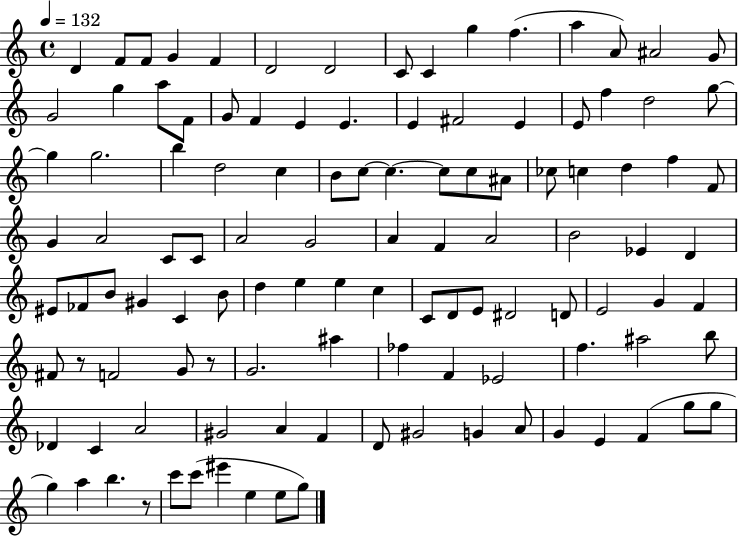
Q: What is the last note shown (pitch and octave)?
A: G5